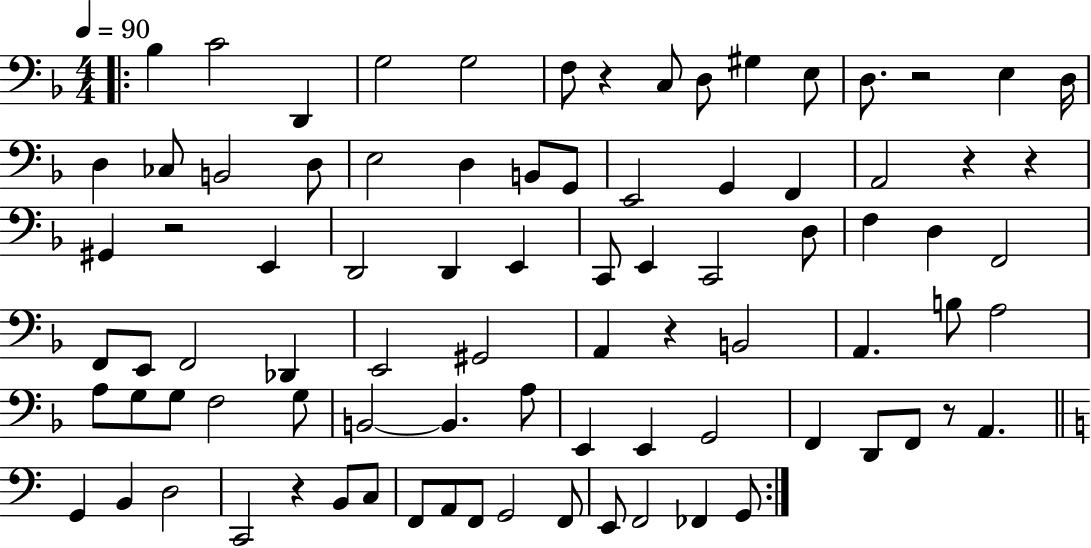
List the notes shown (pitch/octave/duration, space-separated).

Bb3/q C4/h D2/q G3/h G3/h F3/e R/q C3/e D3/e G#3/q E3/e D3/e. R/h E3/q D3/s D3/q Cb3/e B2/h D3/e E3/h D3/q B2/e G2/e E2/h G2/q F2/q A2/h R/q R/q G#2/q R/h E2/q D2/h D2/q E2/q C2/e E2/q C2/h D3/e F3/q D3/q F2/h F2/e E2/e F2/h Db2/q E2/h G#2/h A2/q R/q B2/h A2/q. B3/e A3/h A3/e G3/e G3/e F3/h G3/e B2/h B2/q. A3/e E2/q E2/q G2/h F2/q D2/e F2/e R/e A2/q. G2/q B2/q D3/h C2/h R/q B2/e C3/e F2/e A2/e F2/e G2/h F2/e E2/e F2/h Fb2/q G2/e